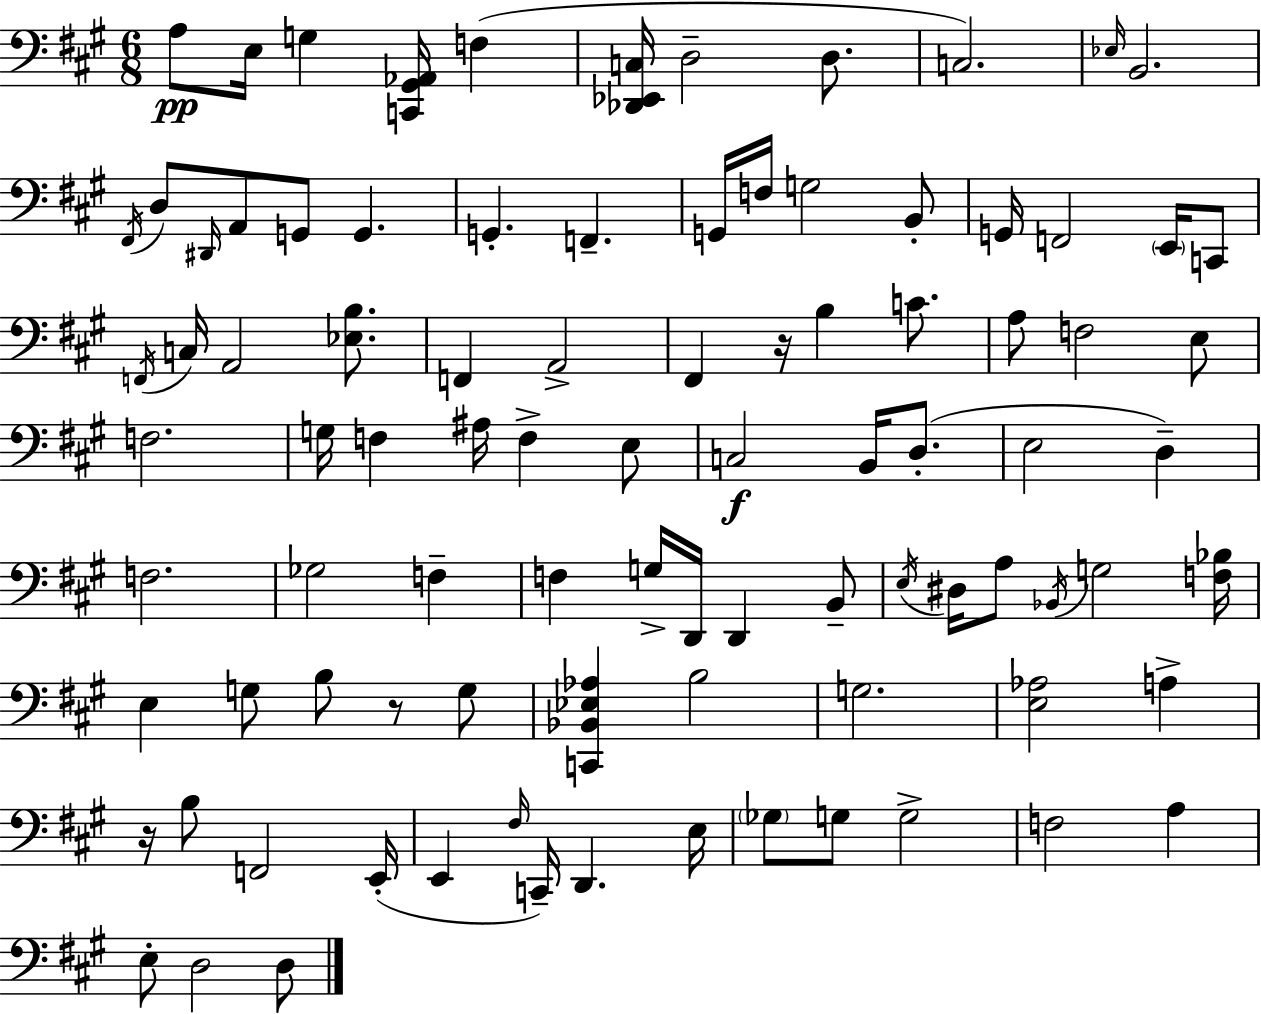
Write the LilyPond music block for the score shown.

{
  \clef bass
  \numericTimeSignature
  \time 6/8
  \key a \major
  a8\pp e16 g4 <c, gis, aes,>16 f4( | <des, ees, c>16 d2-- d8. | c2.) | \grace { ees16 } b,2. | \break \acciaccatura { fis,16 } d8 \grace { dis,16 } a,8 g,8 g,4. | g,4.-. f,4.-- | g,16 f16 g2 b,8-. | g,16 f,2 \parenthesize e,16 c,8 | \break \acciaccatura { f,16 } c16 a,2 <ees b>8. | f,4 a,2-> | fis,4 r16 b4 c'8. | a8 f2 e8 | \break f2. | g16 f4 ais16 f4-> e8 | c2\f b,16 d8.-.( | e2 d4--) | \break f2. | ges2 f4-- | f4 g16-> d,16 d,4 b,8-- | \acciaccatura { e16 } dis16 a8 \acciaccatura { bes,16 } g2 <f bes>16 | \break e4 g8 b8 r8 g8 | <c, bes, ees aes>4 b2 | g2. | <e aes>2 a4-> | \break r16 b8 f,2 e,16-.( | e,4 \grace { fis16 }) c,16-- d,4. e16 | \parenthesize ges8 g8 g2-> | f2 a4 | \break e8-. d2 d8 | \bar "|."
}